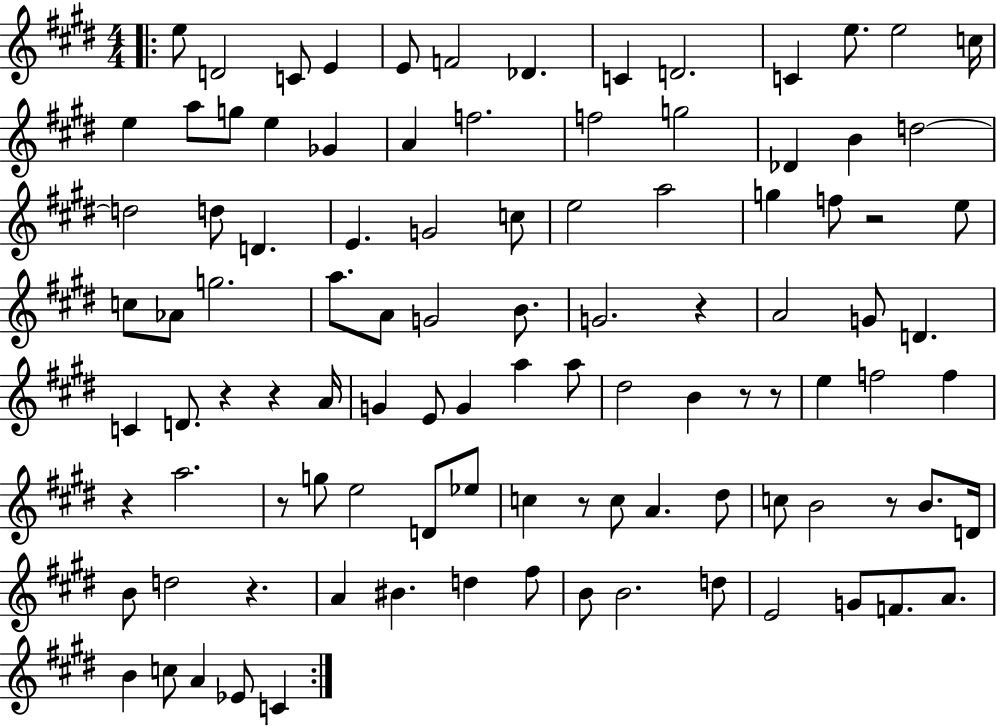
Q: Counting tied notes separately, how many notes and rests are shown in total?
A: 102